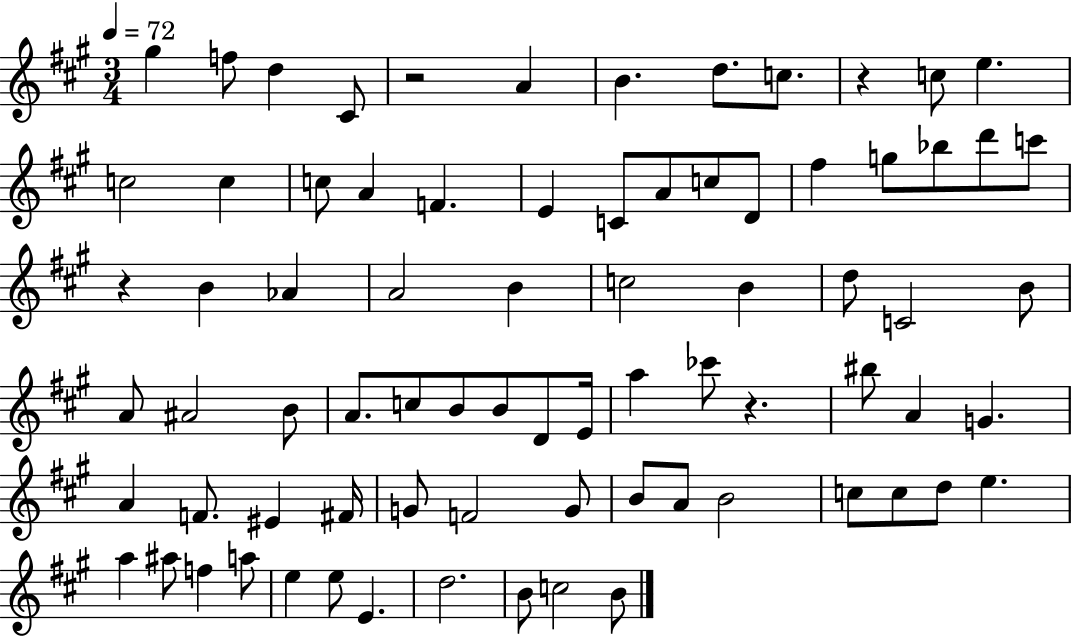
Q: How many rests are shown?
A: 4